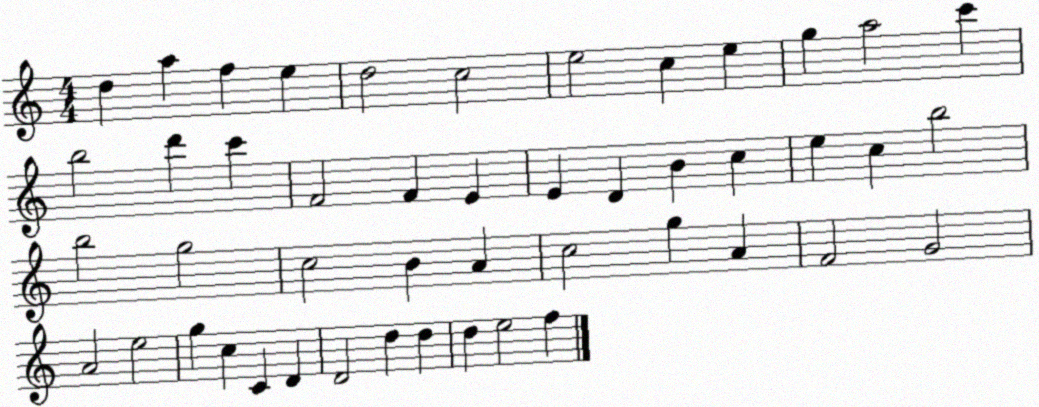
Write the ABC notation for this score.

X:1
T:
M:4/4
L:1/8
K:C
d2 a2 f2 e2 | d4 c4 | e4 c2 e2 | g2 a4 c'2 |
b4 d'2 c'2 | F4 F2 E2 | E2 D2 B2 c2 | e2 c2 b4 |
b4 g4 | c4 B2 A2 | c4 g2 A2 | F4 G4 |
A4 e4 | g2 c2 C2 D2 | D4 d2 d2 | d2 e4 f2 |]